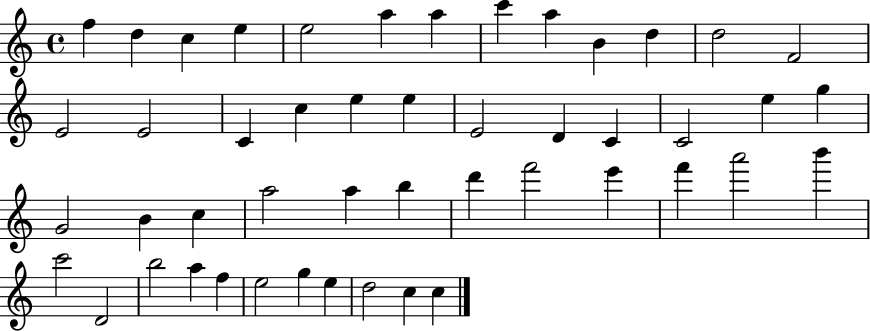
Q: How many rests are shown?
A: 0